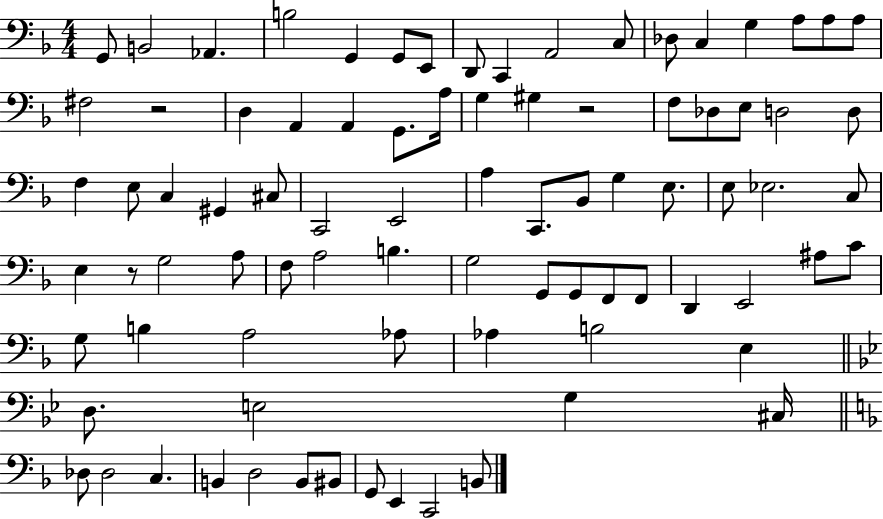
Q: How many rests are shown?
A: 3